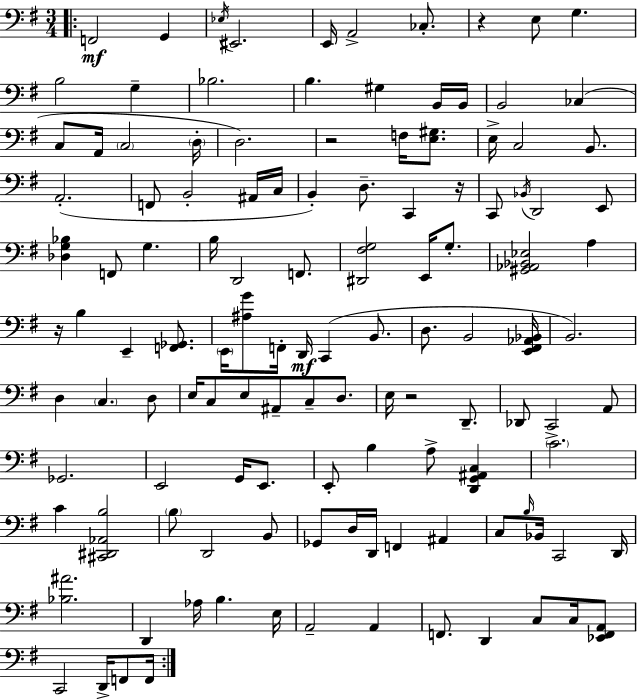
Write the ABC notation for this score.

X:1
T:
M:3/4
L:1/8
K:Em clef=bass
|: !mf!=F,,4 G,,2 | {/_E,/2} ^E,,6 | E,,/2 !accent!A,,4 ._C,3/2 | z2 E, G,3 |
B,4 !tenuto!G,2 | _B,6 | B,3 ^G,2 B,,/2 B,,/2 | B,,4 (_C,2 |
C, A,,/2 C,4 .D,/2 | D,6) | z4 =F,/2 [E,^G,]3/2 | !accent!E,/2 C,4 B,,3/2 |
(.A,,6 | =F,, .B,,4 ^A,,/2 C,/2 | .B,,2) !tenuto!D,3/2 C,,2 z/2 | C,, {/_B,,/2} D,,4 E,, |
[_D,G,_B,]2 =F,, G,3 | B,/2 D,,4 =F,,3/2 | [^D,,F,G,]4 E,,/2 .G,3/2 | [^G,,_A,,_B,,_E,]4 =A,2 |
z/2 B,2 !tenuto!E,,2 [=F,,_G,,]3/2 | E,,/2 [^A,G] .=F,,/2 !mf!D,,/2 (C,,2 B,,3/2 | D,3/2 B,,4 [E,,F,,_A,,_B,,]/2 | B,,6) |
D,2 C,3 D, | E,/2 C, E, !tenuto!^A,, !tenuto!C, D,3/2 | E,/2 z4 !tenuto!D,,3/2 | _D,, !accent!C,,4 A,, |
_G,,6 | E,,4 G,,/2 E,,3/2 | .E,, B,2 !accent!A, [D,,G,,^A,,C,]2 | C6 |
C2 [^C,,^D,,_A,,B,]4 | B, D,,4 B,, | _G,, D,/2 D,,/2 =F,,2 ^A,,2 | C, {B,/2} _B,,/2 C,,4 D,,/2 |
[_B,^A]6 | D,,2 _A,/2 B,3 E,/2 | !tenuto!A,,4 A,,2 | =F,,3/2 D,,2 C, C,/2 [_E,,=F,,A,,] |
C,,4 !accent!D,,/2 =F,, =F,,/2 :|